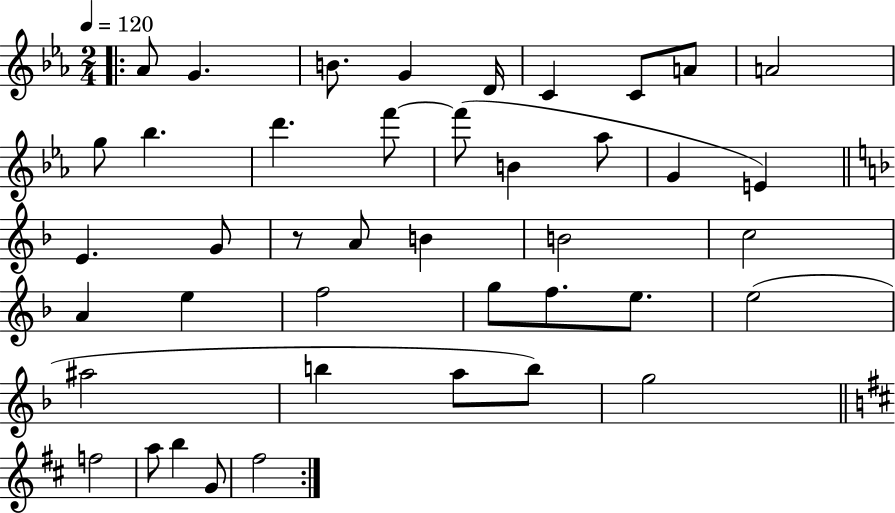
Ab4/e G4/q. B4/e. G4/q D4/s C4/q C4/e A4/e A4/h G5/e Bb5/q. D6/q. F6/e F6/e B4/q Ab5/e G4/q E4/q E4/q. G4/e R/e A4/e B4/q B4/h C5/h A4/q E5/q F5/h G5/e F5/e. E5/e. E5/h A#5/h B5/q A5/e B5/e G5/h F5/h A5/e B5/q G4/e F#5/h